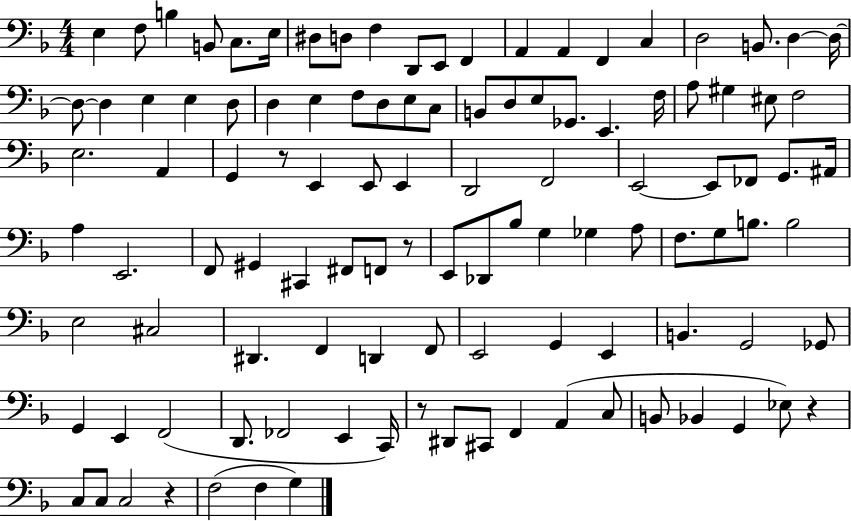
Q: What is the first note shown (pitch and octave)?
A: E3